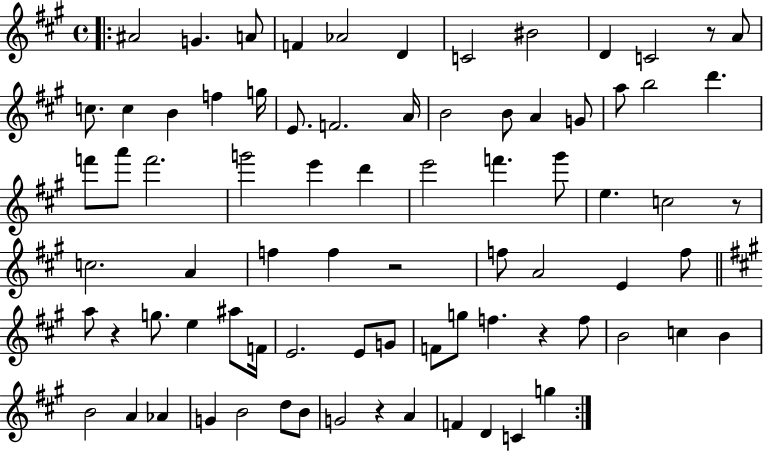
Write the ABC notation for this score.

X:1
T:
M:C
L:1/8
K:A
|: ^A4 =G3 =A | =F2 _A4 D2 | =C4 ^B4 | D2 =C4 z A |
=c3/2 =c2 B2 =f2 =g/2 | E3/2 =F6 A/2 | B4 B A2 =G | a b4 d'3 |
=f' a' =f'6 | =g'4 e'2 d'2 | e'4 =f'3 g' | e3 =c4 z |
=c6 A2 | =f2 =f2 z4 | =f A4 E2 =f ||
K:A
a z2 =g3/2 e2 ^a =F/2 | E6 E =G | =F =g =f3 z2 =f | B4 =c2 B2 |
B4 A2 _A2 | =G2 B4 d B | =G4 z2 A2 | =F2 D2 =C2 =g2 :|